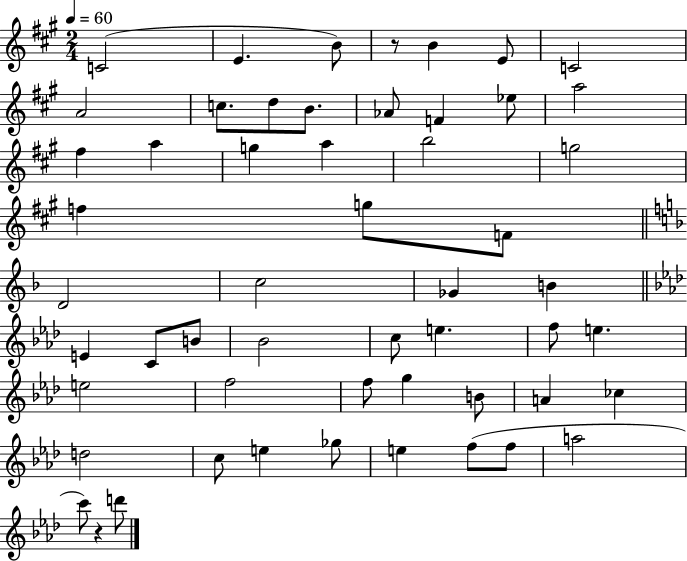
C4/h E4/q. B4/e R/e B4/q E4/e C4/h A4/h C5/e. D5/e B4/e. Ab4/e F4/q Eb5/e A5/h F#5/q A5/q G5/q A5/q B5/h G5/h F5/q G5/e F4/e D4/h C5/h Gb4/q B4/q E4/q C4/e B4/e Bb4/h C5/e E5/q. F5/e E5/q. E5/h F5/h F5/e G5/q B4/e A4/q Cb5/q D5/h C5/e E5/q Gb5/e E5/q F5/e F5/e A5/h C6/e R/q D6/e